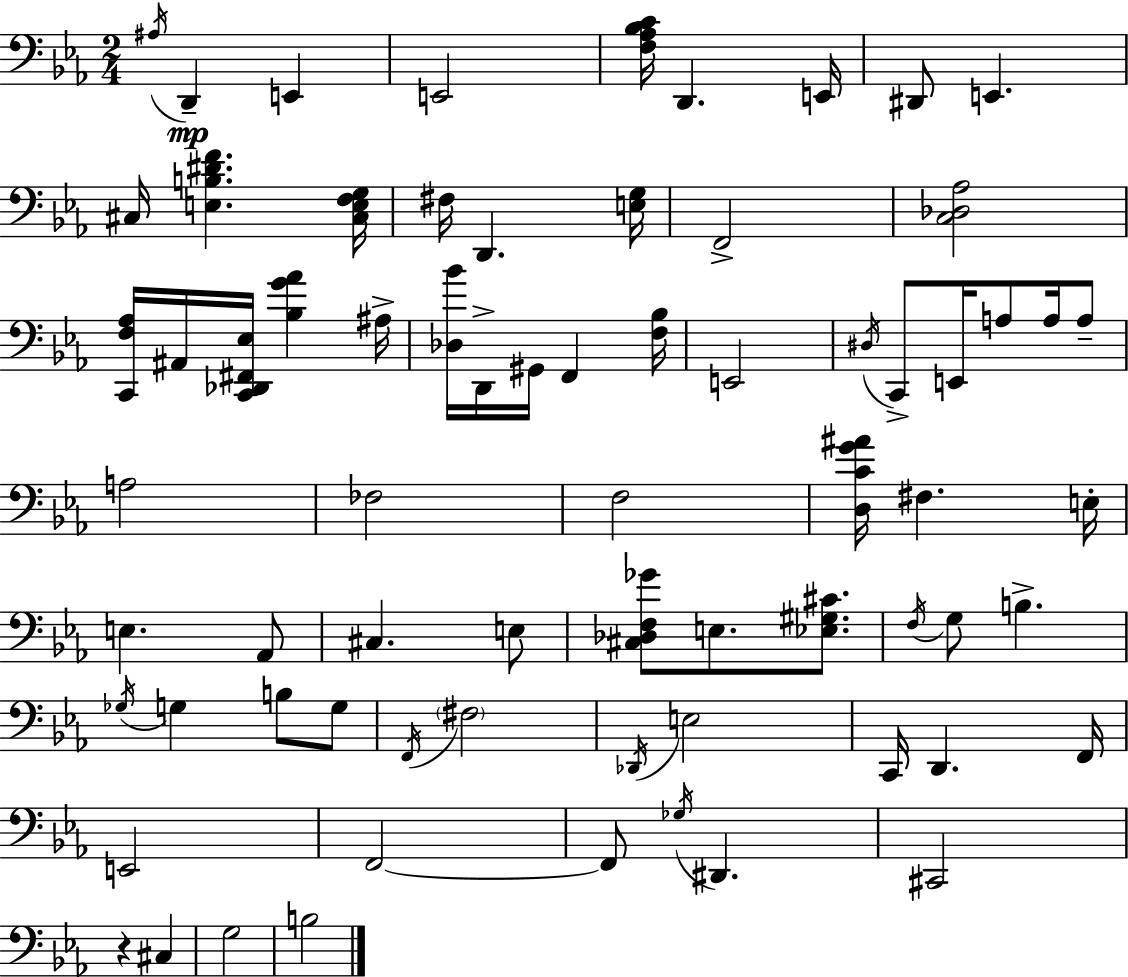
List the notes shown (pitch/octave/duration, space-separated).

{A#3/s} D2/q E2/q E2/h [F3,Ab3,Bb3,C4]/s D2/q. E2/s D#2/e E2/q. C#3/s [E3,B3,D#4,F4]/q. [C#3,E3,F3,G3]/s F#3/s D2/q. [E3,G3]/s F2/h [C3,Db3,Ab3]/h [C2,F3,Ab3]/s A#2/s [C2,Db2,F#2,Eb3]/s [Bb3,G4,Ab4]/q A#3/s [Db3,Bb4]/s D2/s G#2/s F2/q [F3,Bb3]/s E2/h {D#3/s} C2/e E2/s A3/e A3/s A3/e A3/h Fb3/h F3/h [D3,C4,G4,A#4]/s F#3/q. E3/s E3/q. Ab2/e C#3/q. E3/e [C#3,Db3,F3,Gb4]/e E3/e. [Eb3,G#3,C#4]/e. {F3/s} G3/e B3/q. {Gb3/s} G3/q B3/e G3/e {F2/s} F#3/h {Db2/s} E3/h C2/s D2/q. F2/s E2/h F2/h F2/e {Gb3/s} D#2/q. C#2/h R/q C#3/q G3/h B3/h